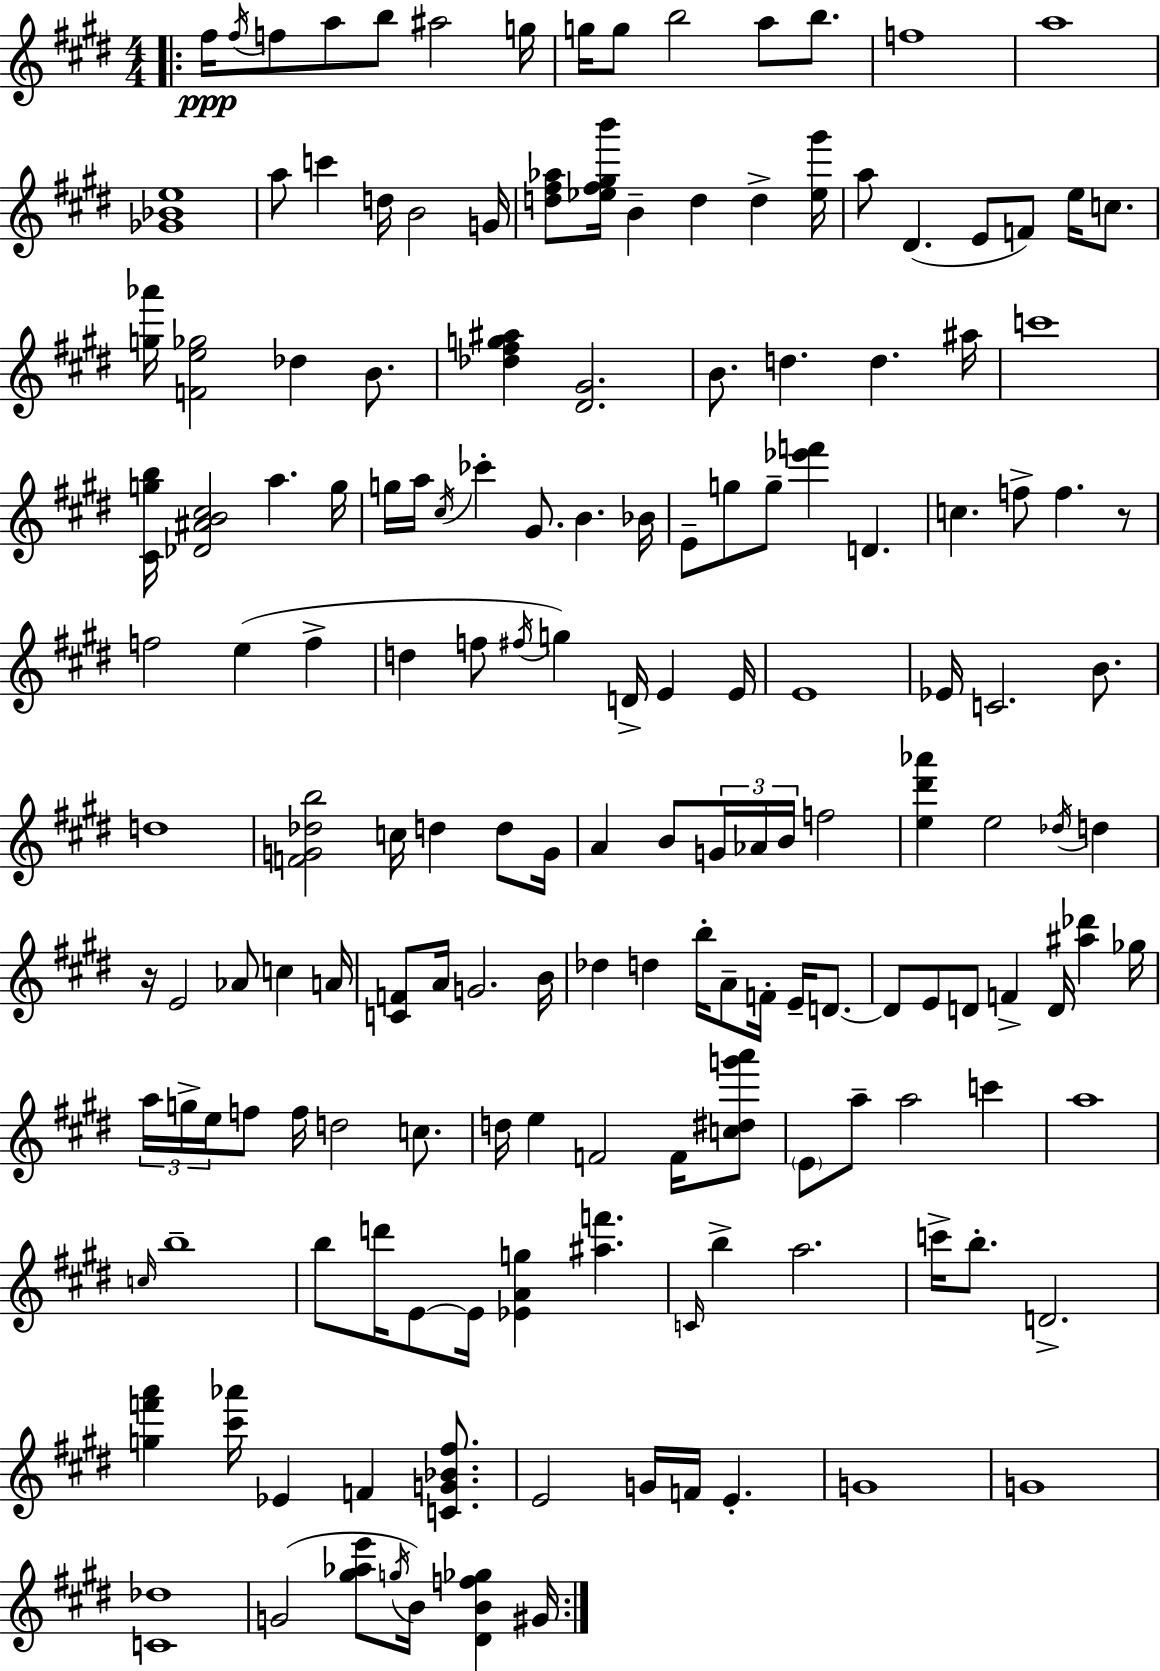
{
  \clef treble
  \numericTimeSignature
  \time 4/4
  \key e \major
  \repeat volta 2 { \bar ".|:" fis''16\ppp \acciaccatura { fis''16 } f''8 a''8 b''8 ais''2 g''16 | g''16 g''8 b''2 a''8 b''8. | f''1 | a''1 | \break <ges' bes' e''>1 | a''8 c'''4 d''16 b'2 g'16 | <d'' fis'' aes''>8 <ees'' fis'' gis'' b'''>16 b'4-- d''4 d''4-> <ees'' gis'''>16 | a''8 dis'4.( e'8 f'8) e''16 c''8. | \break <g'' aes'''>16 <f' e'' ges''>2 des''4 b'8. | <des'' fis'' g'' ais''>4 <dis' gis'>2. | b'8. d''4. d''4. ais''16 | c'''1 | \break <cis' g'' b''>16 <des' ais' b' cis''>2 a''4. g''16 | g''16 a''16 \acciaccatura { cis''16 } ces'''4-. gis'8. b'4. bes'16 | e'8-- g''8 g''8-- <ees''' f'''>4 d'4. | c''4. f''8-> f''4. r8 | \break f''2 e''4( f''4-> | d''4 f''8 \acciaccatura { fis''16 }) g''4 d'16-> e'4 e'16 | e'1 | ees'16 c'2. b'8. | \break d''1 | <f' g' des'' b''>2 c''16 d''4 d''8 g'16 | a'4 b'8 \tuplet 3/2 { g'16 aes'16 b'16 } f''2 | <e'' dis''' aes'''>4 e''2 \acciaccatura { des''16 } d''4 | \break r16 e'2 aes'8 c''4 a'16 | <c' f'>8 a'16 g'2. b'16 | des''4 d''4 b''16-. a'8-- f'16-. e'16-- d'8.~ | d'8 e'8 d'8 f'4-> d'16 <ais'' des'''>4 ges''16 | \break \tuplet 3/2 { a''16 g''16-> e''16 } f''8 f''16 d''2 c''8. | d''16 e''4 f'2 f'16 <c'' dis'' g''' a'''>8 | \parenthesize e'8 a''8-- a''2 c'''4 | a''1 | \break \grace { c''16 } b''1-- | b''8 d'''16 e'8~ e'16 <ees' a' g''>4 <ais'' f'''>4. | \grace { c'16 } b''4-> a''2. | c'''16-> b''8.-. d'2.-> | \break <g'' f''' a'''>4 <cis''' aes'''>16 ees'4 f'4 <c' g' bes' fis''>8. | e'2 g'16 f'16 e'4.-. | g'1 | g'1 | \break <c' des''>1 | g'2( <gis'' aes'' e'''>8 \acciaccatura { g''16 } b'16) <dis' b' f'' ges''>4 gis'16 | }
}